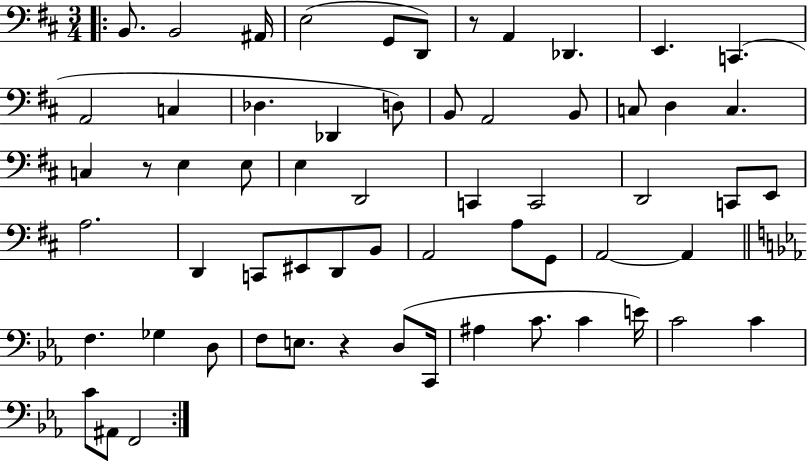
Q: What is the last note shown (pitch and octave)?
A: F2